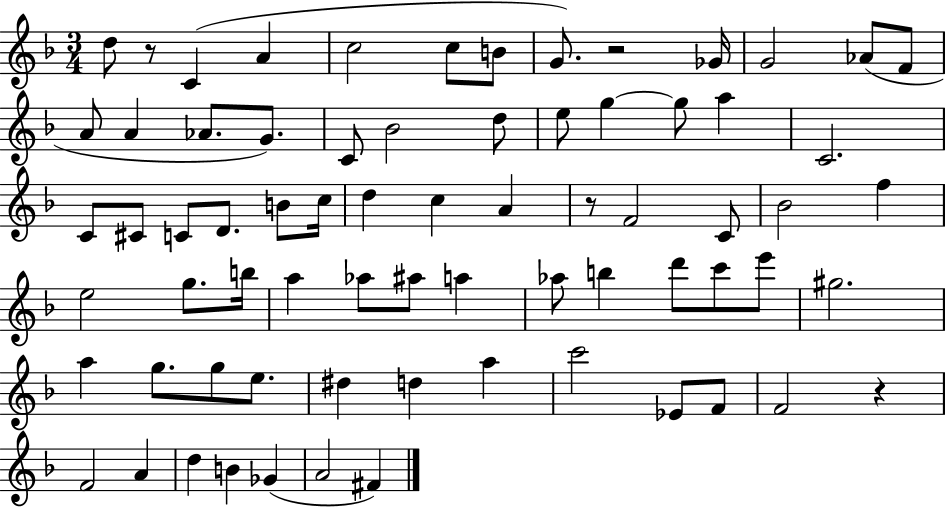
{
  \clef treble
  \numericTimeSignature
  \time 3/4
  \key f \major
  d''8 r8 c'4( a'4 | c''2 c''8 b'8 | g'8.) r2 ges'16 | g'2 aes'8( f'8 | \break a'8 a'4 aes'8. g'8.) | c'8 bes'2 d''8 | e''8 g''4~ g''8 a''4 | c'2. | \break c'8 cis'8 c'8 d'8. b'8 c''16 | d''4 c''4 a'4 | r8 f'2 c'8 | bes'2 f''4 | \break e''2 g''8. b''16 | a''4 aes''8 ais''8 a''4 | aes''8 b''4 d'''8 c'''8 e'''8 | gis''2. | \break a''4 g''8. g''8 e''8. | dis''4 d''4 a''4 | c'''2 ees'8 f'8 | f'2 r4 | \break f'2 a'4 | d''4 b'4 ges'4( | a'2 fis'4) | \bar "|."
}